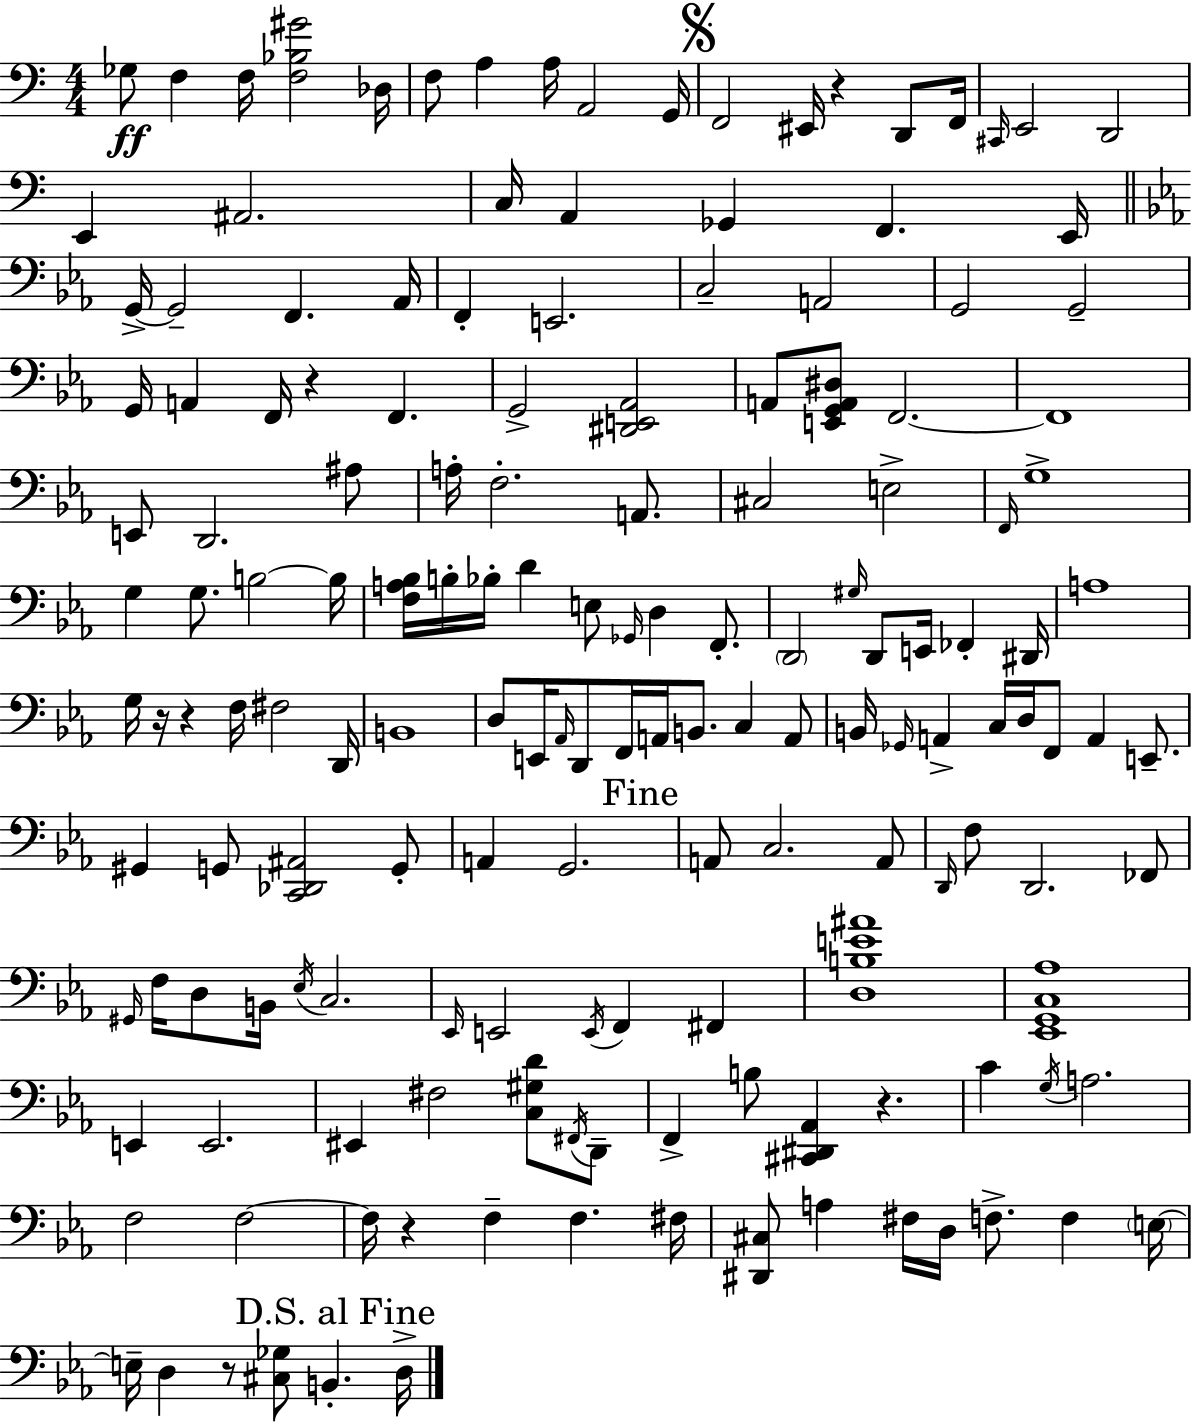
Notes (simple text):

Gb3/e F3/q F3/s [F3,Bb3,G#4]/h Db3/s F3/e A3/q A3/s A2/h G2/s F2/h E#2/s R/q D2/e F2/s {C#2/s} E2/h D2/h E2/q A#2/h. C3/s A2/q Gb2/q F2/q. E2/s G2/s G2/h F2/q. Ab2/s F2/q E2/h. C3/h A2/h G2/h G2/h G2/s A2/q F2/s R/q F2/q. G2/h [D#2,E2,Ab2]/h A2/e [E2,G2,A2,D#3]/e F2/h. F2/w E2/e D2/h. A#3/e A3/s F3/h. A2/e. C#3/h E3/h {F2/s} G3/w G3/q G3/e. B3/h B3/s [F3,A3,Bb3]/s B3/s Bb3/s D4/q E3/e {Gb2/s} D3/q F2/e. D2/h {G#3/s} D2/e E2/s Fb2/q D#2/s A3/w G3/s R/s R/q F3/s F#3/h D2/s B2/w D3/e E2/s {Ab2/s} D2/e F2/s A2/s B2/e. C3/q A2/e B2/s {Gb2/s} A2/q C3/s D3/s F2/e A2/q E2/e. G#2/q G2/e [C2,Db2,A#2]/h G2/e A2/q G2/h. A2/e C3/h. A2/e {D2/s} F3/e D2/h. Fb2/e {G#2/s} F3/s D3/e B2/s {Eb3/s} C3/h. {Eb2/s} E2/h {E2/s} F2/q F#2/q [D3,B3,E4,A#4]/w [Eb2,G2,C3,Ab3]/w E2/q E2/h. E#2/q F#3/h [C3,G#3,D4]/e {F#2/s} D2/e F2/q B3/e [C#2,D#2,Ab2]/q R/q. C4/q {G3/s} A3/h. F3/h F3/h F3/s R/q F3/q F3/q. F#3/s [D#2,C#3]/e A3/q F#3/s D3/s F3/e. F3/q E3/s E3/s D3/q R/e [C#3,Gb3]/e B2/q. D3/s